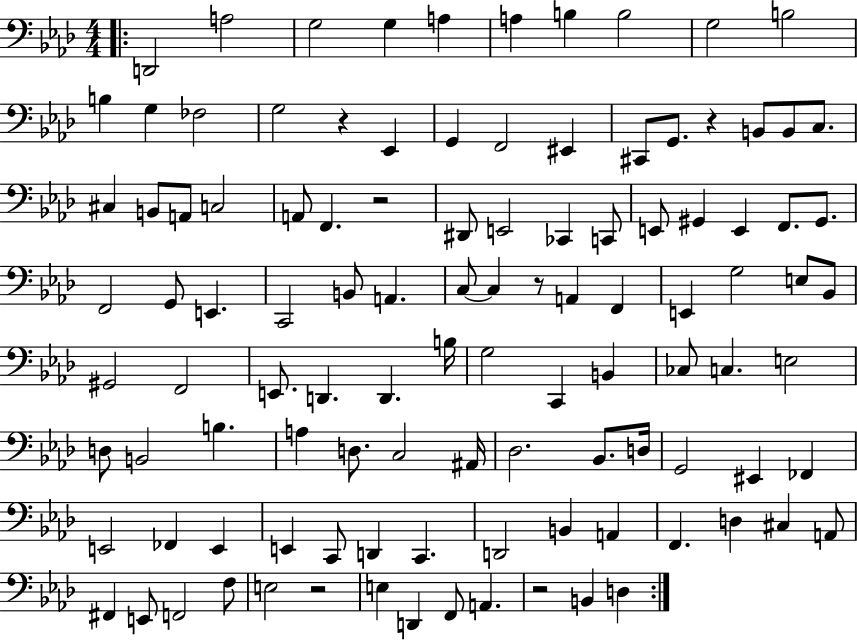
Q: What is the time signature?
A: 4/4